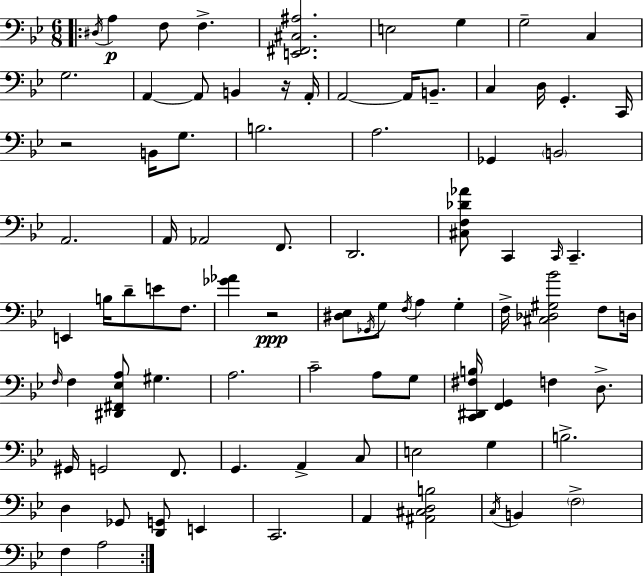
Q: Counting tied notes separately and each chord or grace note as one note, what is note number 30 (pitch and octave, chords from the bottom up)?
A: Ab2